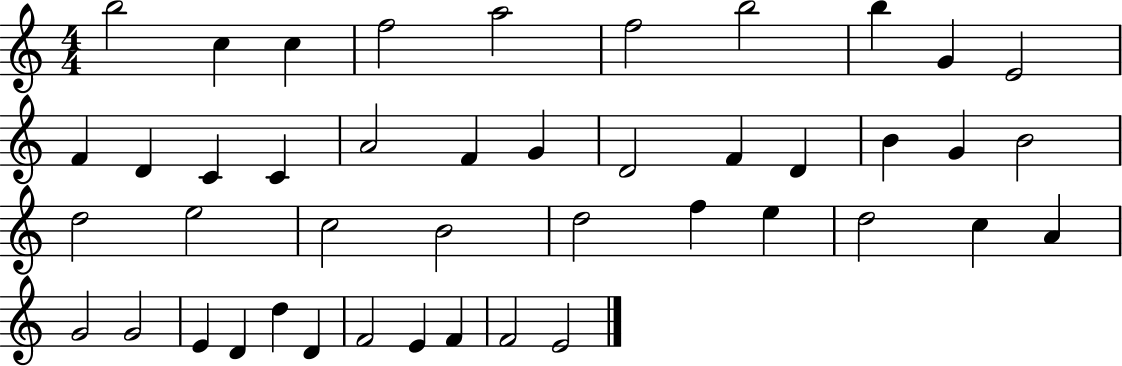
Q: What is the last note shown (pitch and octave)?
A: E4